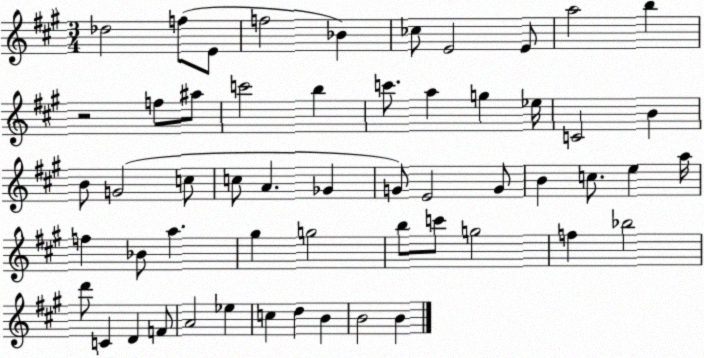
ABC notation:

X:1
T:
M:3/4
L:1/8
K:A
_d4 (=f E | =f4 _B2) | _c E4 E | a4 b2 |
z4 =f ^a | =c'4 b2 | =c'3/2 a2 =g2 _e/2 | =C4 B2 |
B (=G4 =c | =c A3 _G2 | =G) E4 =G | B2 =c3/2 e2 a/2 |
=f2 _B a3 | g2 =g4 | b =c' =g4 | =f2 _b4 |
d' =C2 D2 =F | A4 _e2 | =c2 d2 B2 | B4 B2 |]